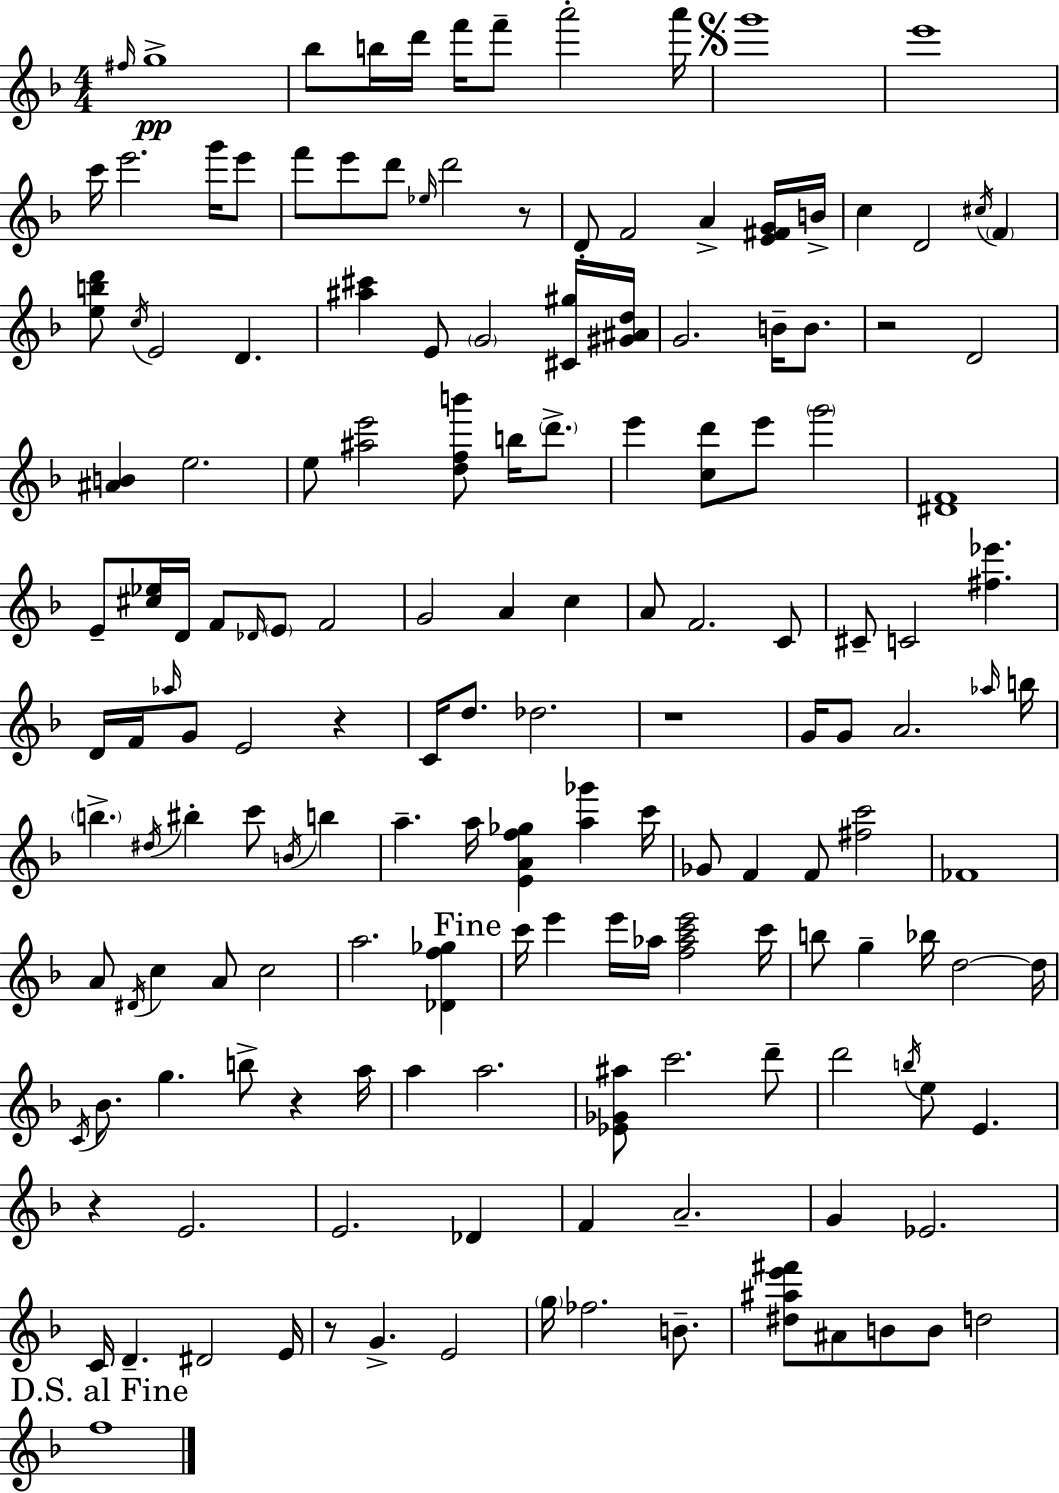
{
  \clef treble
  \numericTimeSignature
  \time 4/4
  \key d \minor
  \grace { fis''16 }\pp g''1-> | bes''8 b''16 d'''16 f'''16 f'''8-- a'''2-. a'''16 | \mark \markup { \musicglyph "scripts.segno" } g'''1 | e'''1 | \break c'''16 e'''2. g'''16 e'''8 | f'''8 e'''8 d'''8 \grace { ees''16 } d'''2 r8 | d'8-. f'2 a'4-> <e' fis' g'>16 b'16-> | c''4 d'2 \acciaccatura { cis''16 } \parenthesize f'4 | \break <e'' b'' d'''>8 \acciaccatura { c''16 } e'2 d'4. | <ais'' cis'''>4 e'8 \parenthesize g'2 <cis' gis''>16 <gis' ais' d''>16 | g'2. b'16-- b'8. | r2 d'2 | \break <ais' b'>4 e''2. | e''8 <ais'' e'''>2 <d'' f'' b'''>8 b''16 \parenthesize d'''8.-> | e'''4 <c'' d'''>8 e'''8 \parenthesize g'''2 | <dis' f'>1 | \break e'8-- <cis'' ees''>16 d'16 f'8 \grace { des'16 } \parenthesize e'8 f'2 | g'2 a'4 c''4 | a'8 f'2. c'8 | cis'8-- c'2 <fis'' ees'''>4. | \break d'16 f'16 \grace { aes''16 } g'8 e'2 r4 | c'16 d''8. des''2. | r1 | g'16 g'8 a'2. \grace { aes''16 } b''16 | \break \parenthesize b''4.-> \acciaccatura { dis''16 } bis''4-. c'''8 \acciaccatura { b'16 } b''4 | a''4.-- a''16 <e' a' f'' ges''>4 <a'' ges'''>4 c'''16 | ges'8 f'4 f'8 <fis'' c'''>2 | fes'1 | \break a'8 \acciaccatura { dis'16 } c''4 a'8 c''2 | a''2. <des' f'' ges''>4 | \once \override Score.RehearsalMark.break-visibility = #begin-of-line-invisible \once \override Score.RehearsalMark.self-alignment-X = #RIGHT \mark "Fine" c'''16 e'''4 e'''16 aes''16 <f'' aes'' c''' e'''>2 c'''16 | b''8 g''4-- bes''16 d''2~ d''16 | \break \acciaccatura { c'16 } bes'8. g''4. b''8-> r4 a''16 | a''4 a''2. | <ees' ges' ais''>8 c'''2. d'''8-- | d'''2 \acciaccatura { b''16 } e''8 e'4. | \break r4 e'2. | e'2. des'4 | f'4 a'2.-- | g'4 ees'2. | \break c'16 d'4.-- dis'2 e'16 | r8 g'4.-> e'2 | \parenthesize g''16 fes''2. b'8.-- | <dis'' ais'' e''' fis'''>8 ais'8 b'8 b'8 d''2 | \break f''1 | \once \override Score.RehearsalMark.break-visibility = #begin-of-line-invisible \once \override Score.RehearsalMark.self-alignment-X = #RIGHT \mark "D.S. al Fine" \bar "|."
}